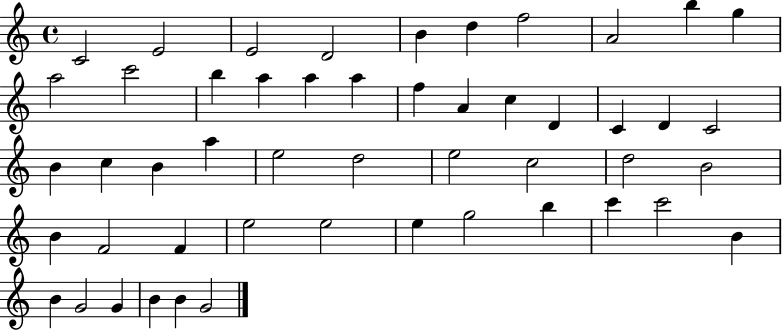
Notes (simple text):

C4/h E4/h E4/h D4/h B4/q D5/q F5/h A4/h B5/q G5/q A5/h C6/h B5/q A5/q A5/q A5/q F5/q A4/q C5/q D4/q C4/q D4/q C4/h B4/q C5/q B4/q A5/q E5/h D5/h E5/h C5/h D5/h B4/h B4/q F4/h F4/q E5/h E5/h E5/q G5/h B5/q C6/q C6/h B4/q B4/q G4/h G4/q B4/q B4/q G4/h